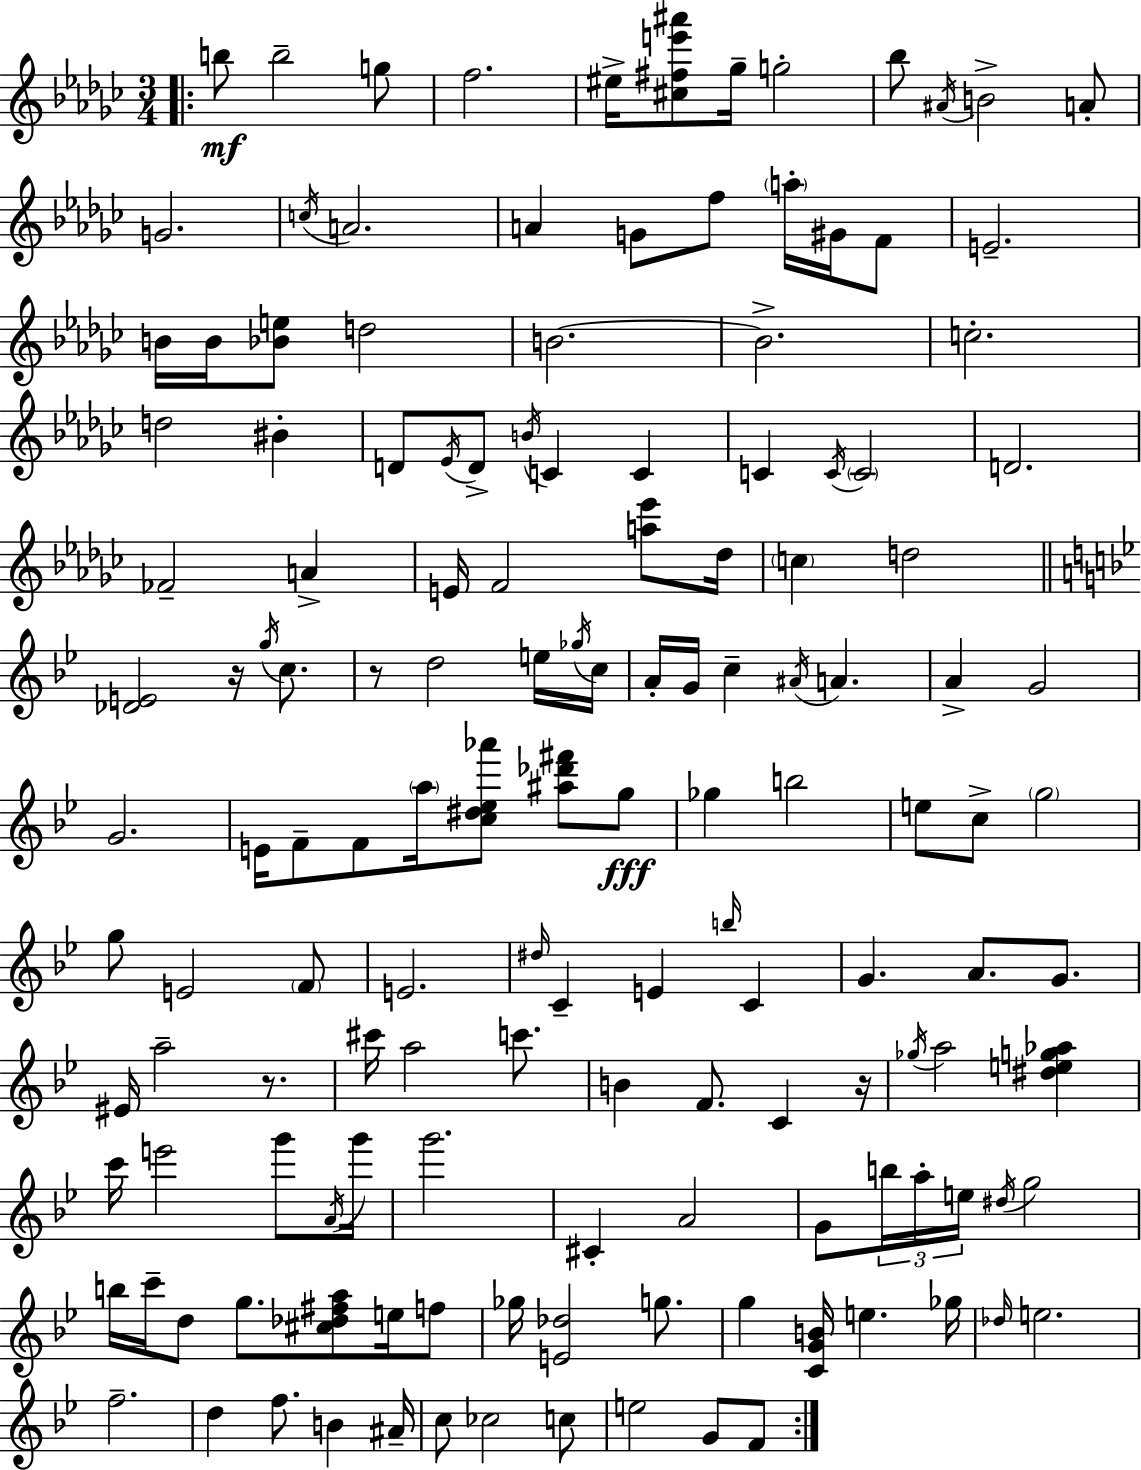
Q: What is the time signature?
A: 3/4